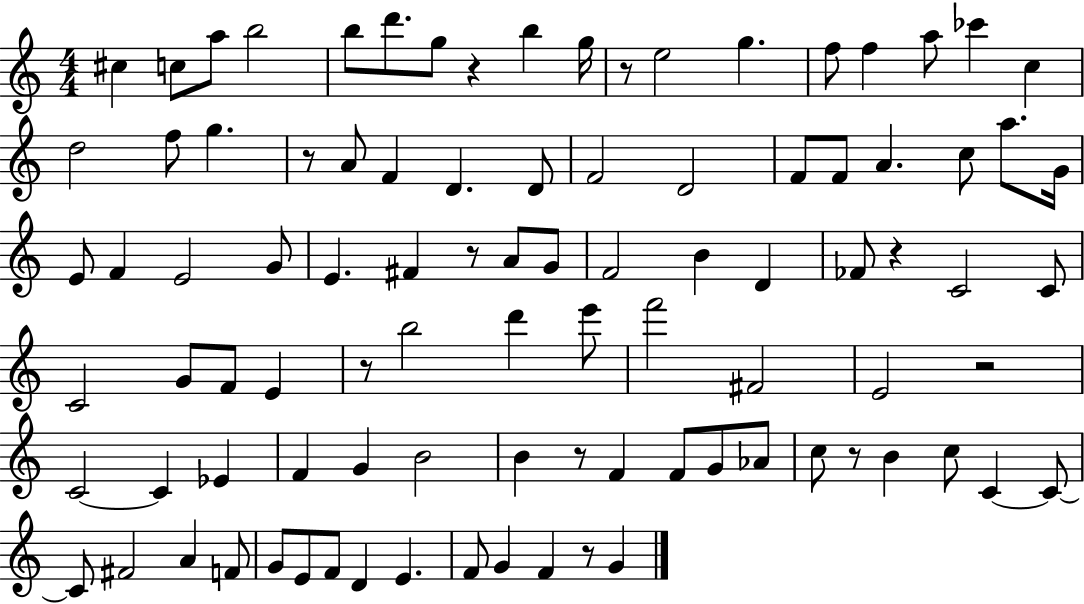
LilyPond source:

{
  \clef treble
  \numericTimeSignature
  \time 4/4
  \key c \major
  cis''4 c''8 a''8 b''2 | b''8 d'''8. g''8 r4 b''4 g''16 | r8 e''2 g''4. | f''8 f''4 a''8 ces'''4 c''4 | \break d''2 f''8 g''4. | r8 a'8 f'4 d'4. d'8 | f'2 d'2 | f'8 f'8 a'4. c''8 a''8. g'16 | \break e'8 f'4 e'2 g'8 | e'4. fis'4 r8 a'8 g'8 | f'2 b'4 d'4 | fes'8 r4 c'2 c'8 | \break c'2 g'8 f'8 e'4 | r8 b''2 d'''4 e'''8 | f'''2 fis'2 | e'2 r2 | \break c'2~ c'4 ees'4 | f'4 g'4 b'2 | b'4 r8 f'4 f'8 g'8 aes'8 | c''8 r8 b'4 c''8 c'4~ c'8~ | \break c'8 fis'2 a'4 f'8 | g'8 e'8 f'8 d'4 e'4. | f'8 g'4 f'4 r8 g'4 | \bar "|."
}